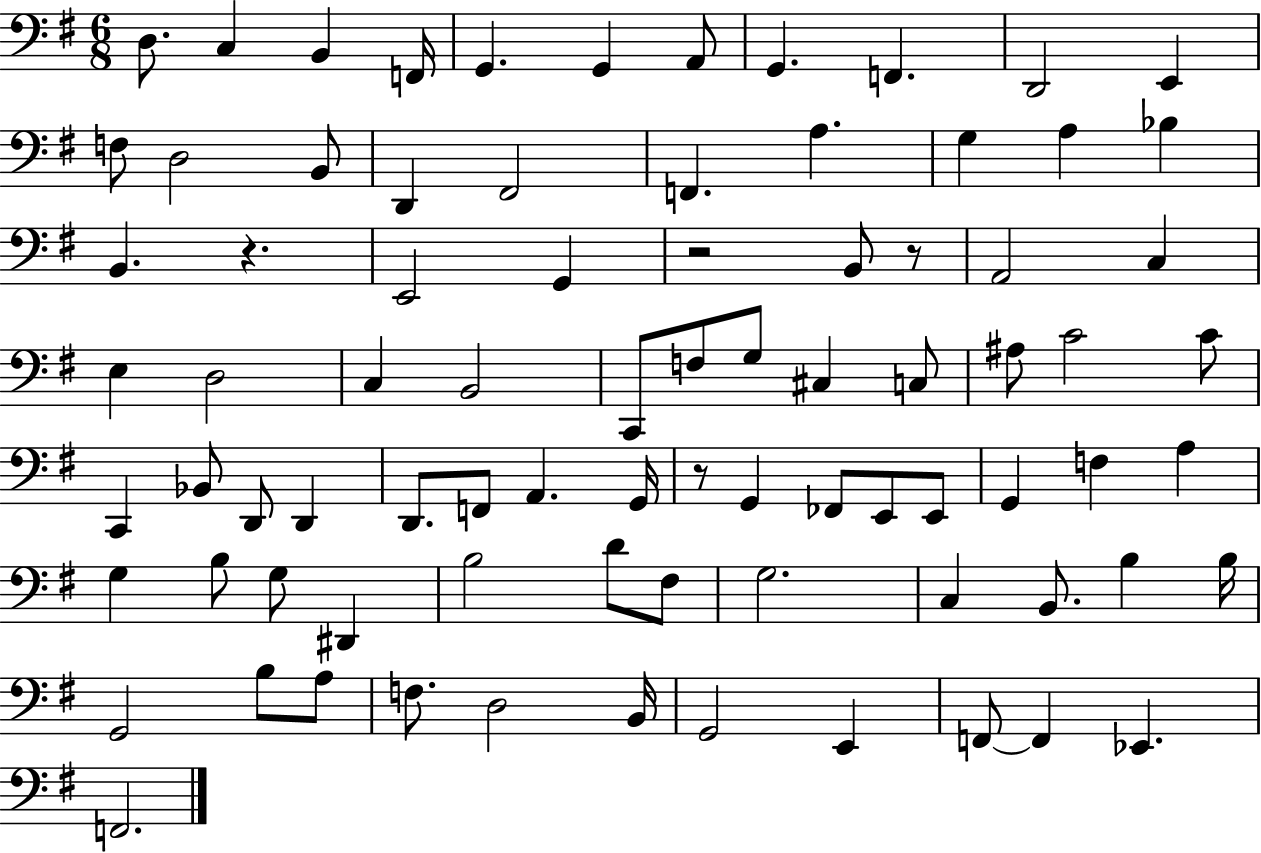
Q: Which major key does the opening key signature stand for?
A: G major